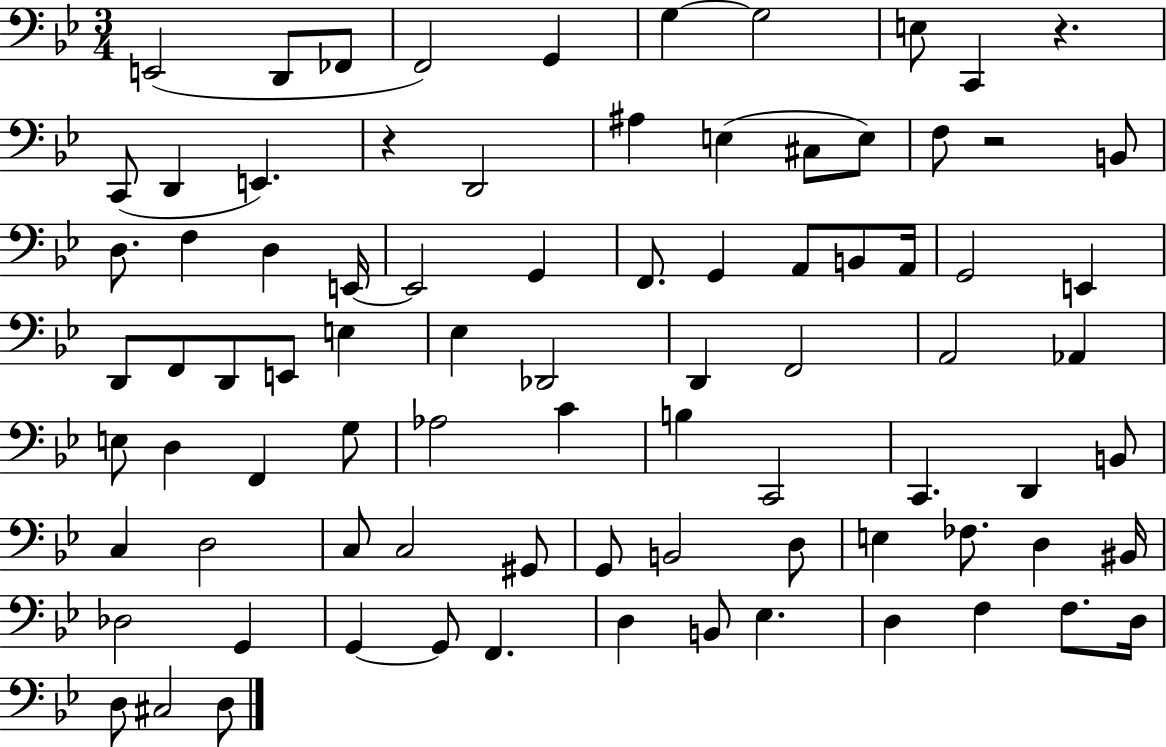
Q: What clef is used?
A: bass